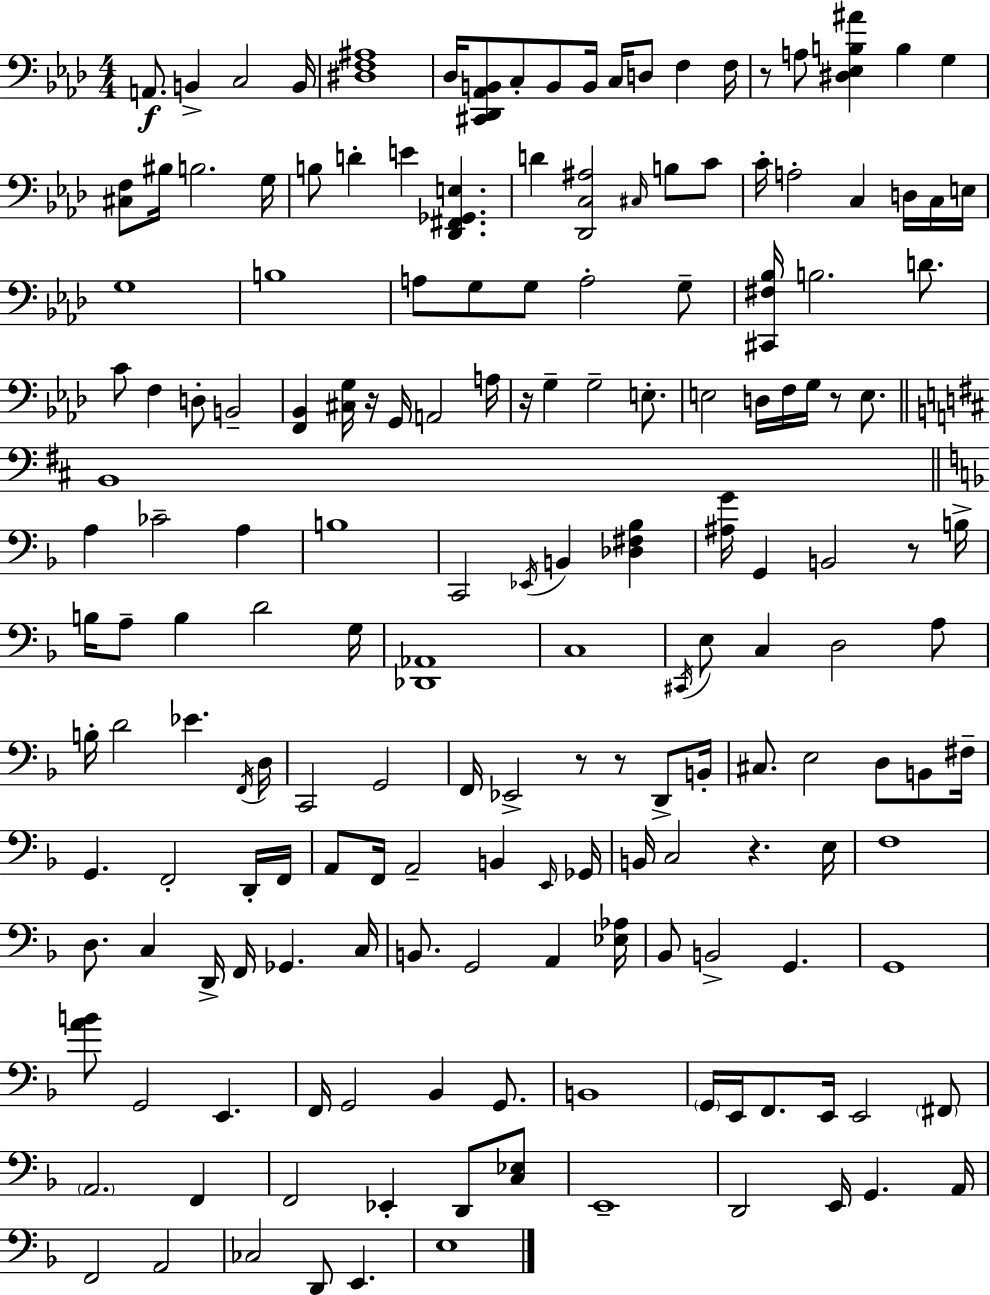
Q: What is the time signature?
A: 4/4